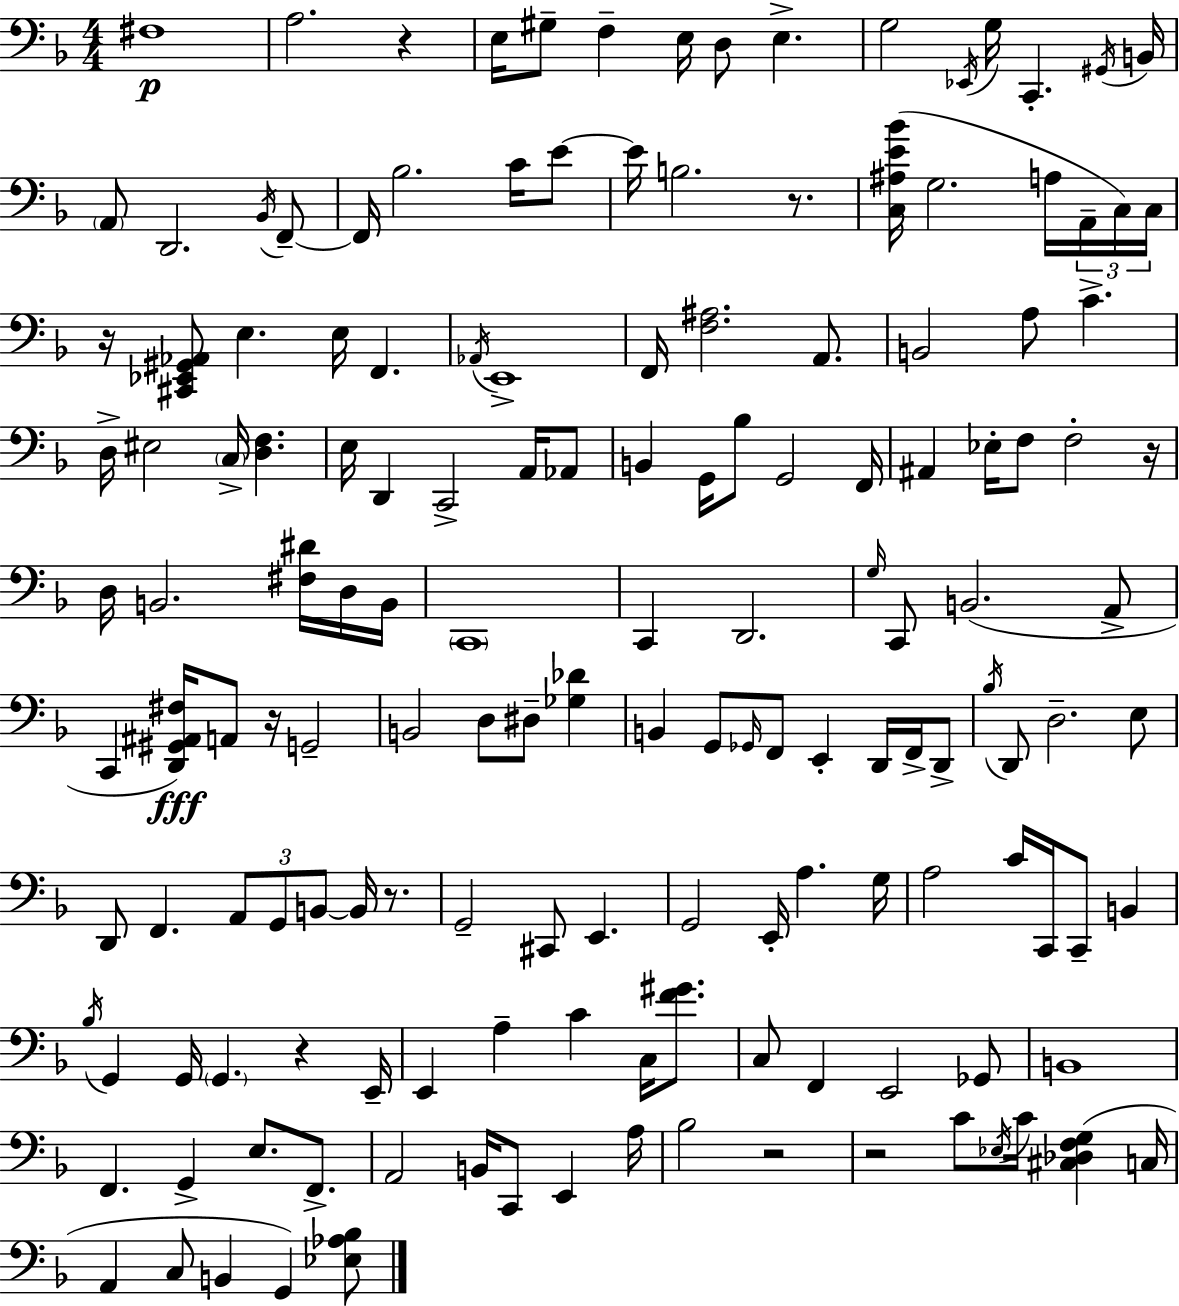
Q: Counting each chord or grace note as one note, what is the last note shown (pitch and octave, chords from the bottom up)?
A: [Eb3,Ab3,Bb3]